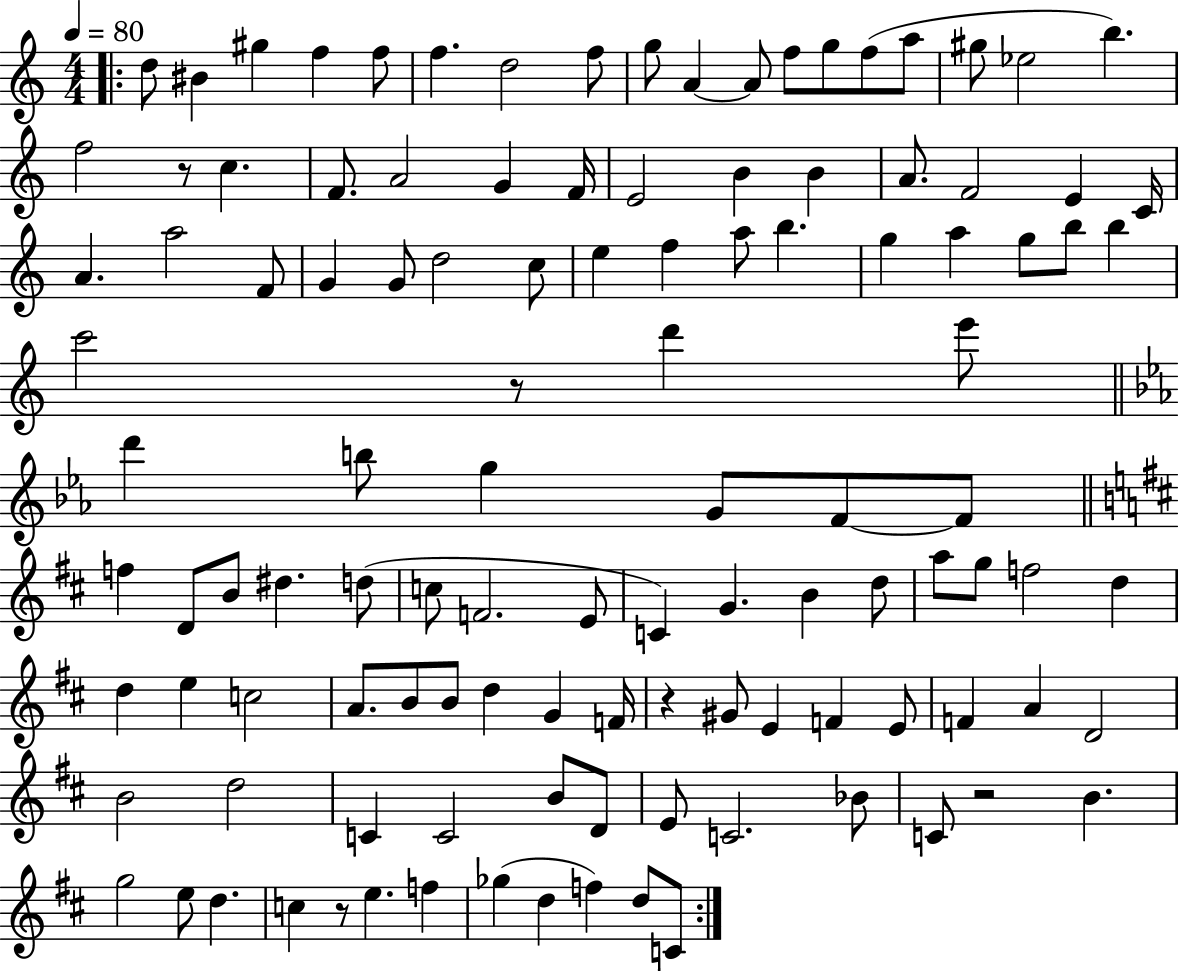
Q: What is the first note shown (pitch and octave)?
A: D5